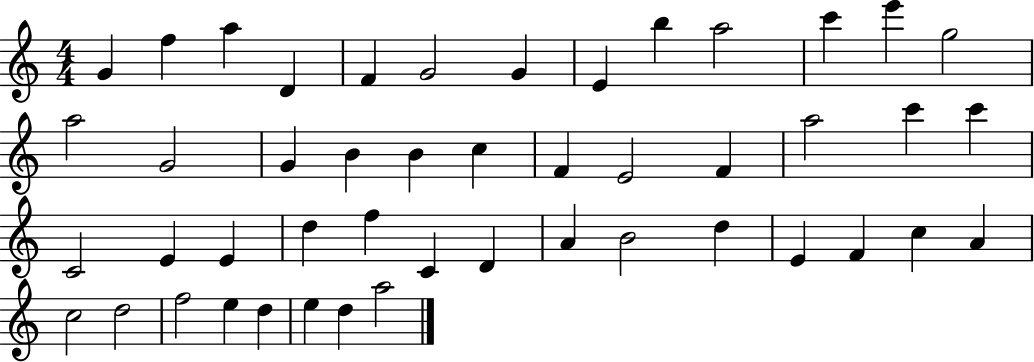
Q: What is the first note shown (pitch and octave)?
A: G4